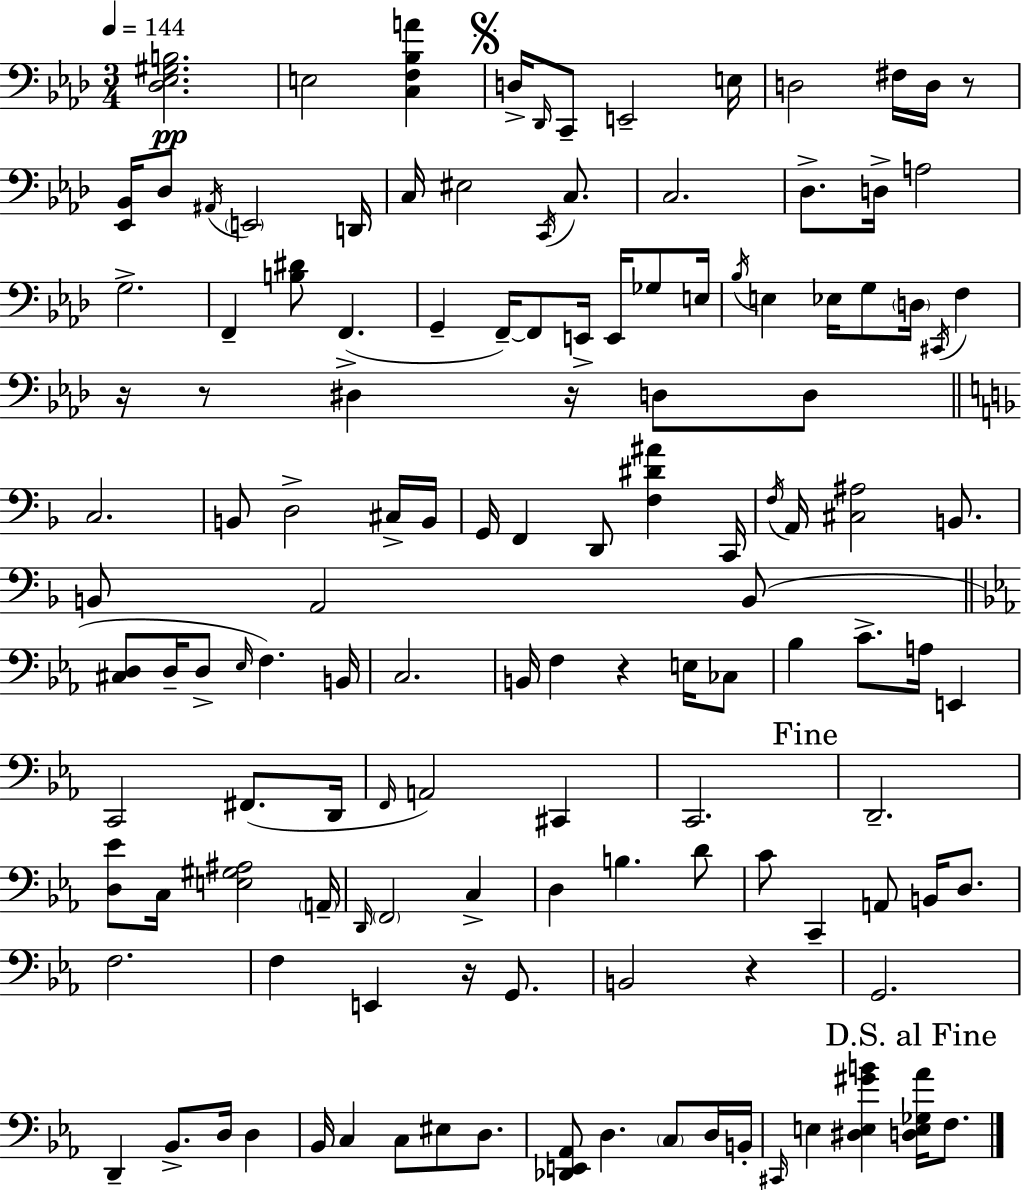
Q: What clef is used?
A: bass